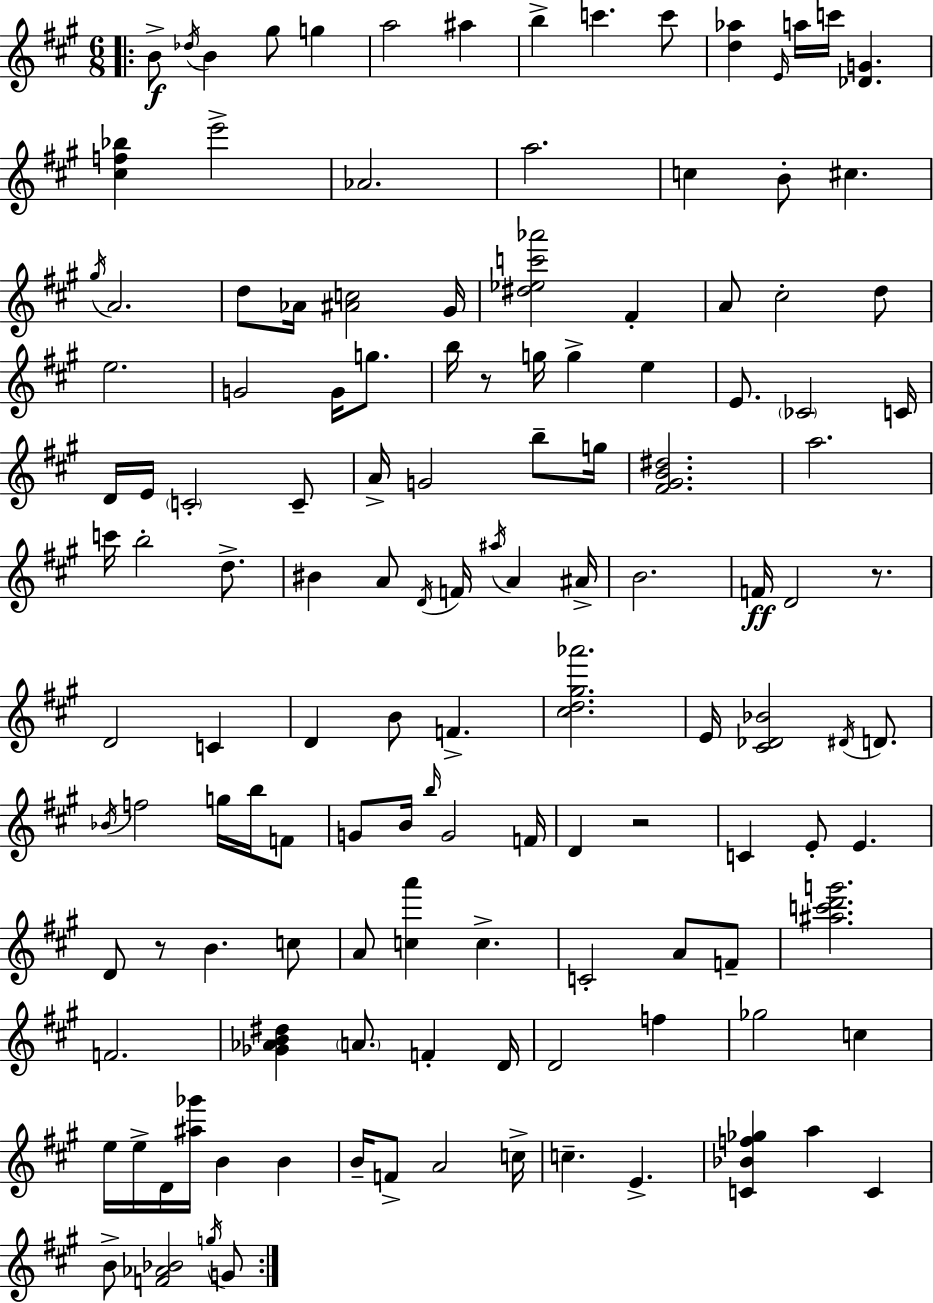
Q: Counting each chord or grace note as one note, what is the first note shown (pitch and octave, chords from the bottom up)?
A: B4